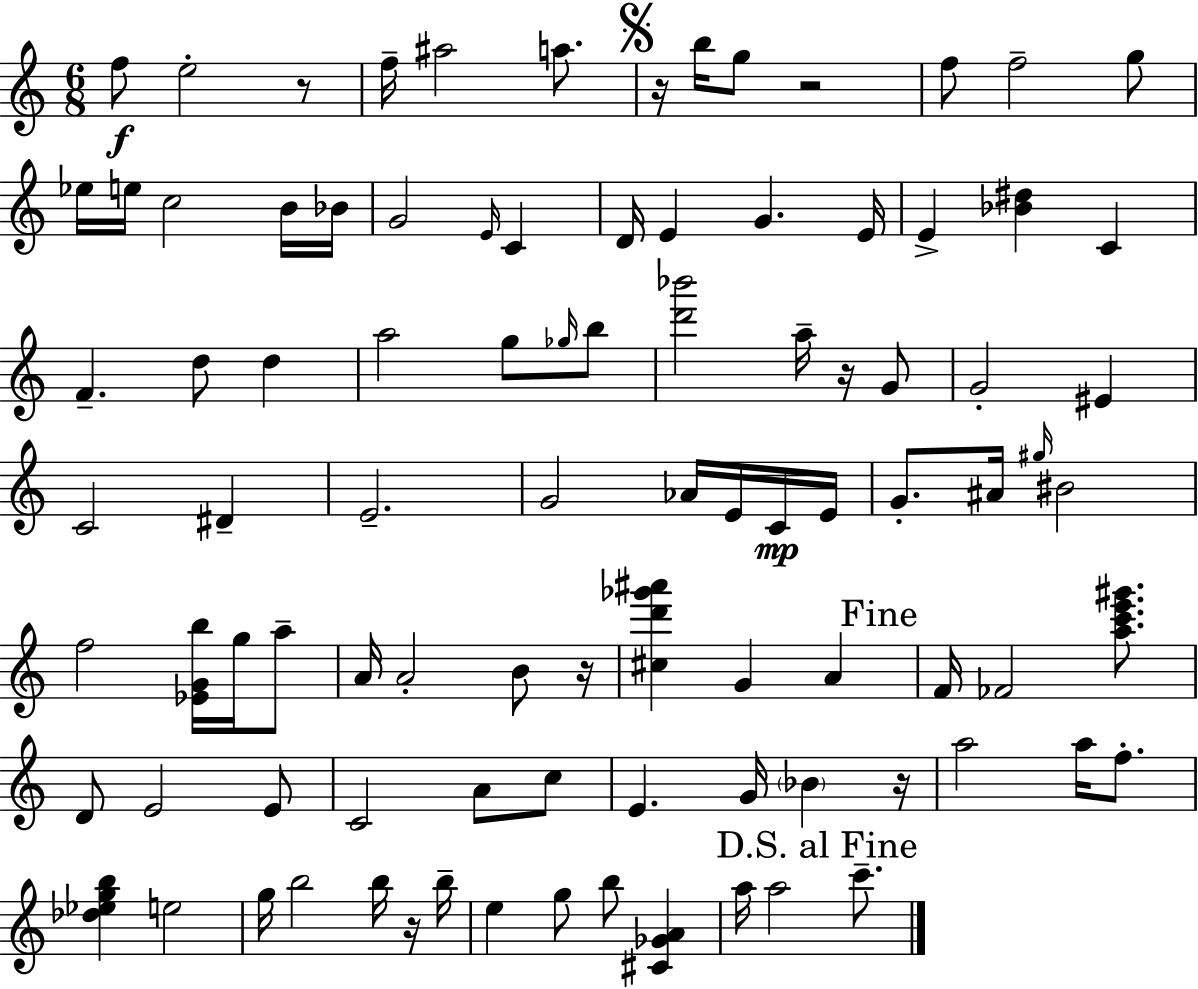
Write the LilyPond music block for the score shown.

{
  \clef treble
  \numericTimeSignature
  \time 6/8
  \key c \major
  f''8\f e''2-. r8 | f''16-- ais''2 a''8. | \mark \markup { \musicglyph "scripts.segno" } r16 b''16 g''8 r2 | f''8 f''2-- g''8 | \break ees''16 e''16 c''2 b'16 bes'16 | g'2 \grace { e'16 } c'4 | d'16 e'4 g'4. e'16 | e'4-> <bes' dis''>4 c'4 | \break f'4.-- d''8 d''4 | a''2 g''8 \grace { ges''16 } b''8 | <d''' bes'''>2 a''16-- r16 g'8 | g'2-. eis'4 | \break c'2 dis'4-- | e'2.-- | g'2 aes'16 e'16 c'16\mp e'16 | g'8.-. ais'16 \grace { gis''16 } bis'2 | \break f''2 <ees' g' b''>16 g''16 a''8-- | a'16 a'2-. b'8 r16 | <cis'' d''' ges''' ais'''>4 g'4 a'4 | \once \override Score.RehearsalMark.break-visibility = #begin-of-line-invisible \once \override Score.RehearsalMark.self-alignment-X = #RIGHT \mark "Fine" f'16 fes'2 <a'' c''' e''' gis'''>8. | \break d'8 e'2 e'8 | c'2 a'8 c''8 | e'4. g'16 \parenthesize bes'4 r16 | a''2 a''16 f''8.-. | \break <des'' ees'' g'' b''>4 e''2 | g''16 b''2 b''16 r16 b''16-- | e''4 g''8 b''8 <cis' ges' a'>4 | a''16 a''2 c'''8.-- | \break \once \override Score.RehearsalMark.break-visibility = #begin-of-line-invisible \once \override Score.RehearsalMark.self-alignment-X = #RIGHT \mark "D.S. al Fine" \bar "|."
}